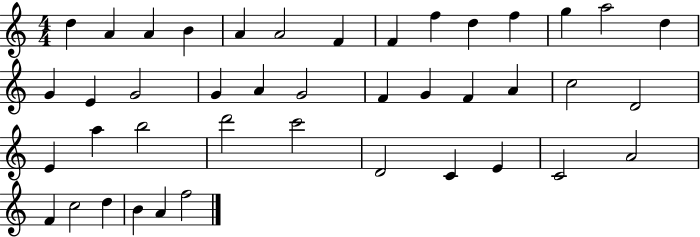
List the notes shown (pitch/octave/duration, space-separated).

D5/q A4/q A4/q B4/q A4/q A4/h F4/q F4/q F5/q D5/q F5/q G5/q A5/h D5/q G4/q E4/q G4/h G4/q A4/q G4/h F4/q G4/q F4/q A4/q C5/h D4/h E4/q A5/q B5/h D6/h C6/h D4/h C4/q E4/q C4/h A4/h F4/q C5/h D5/q B4/q A4/q F5/h